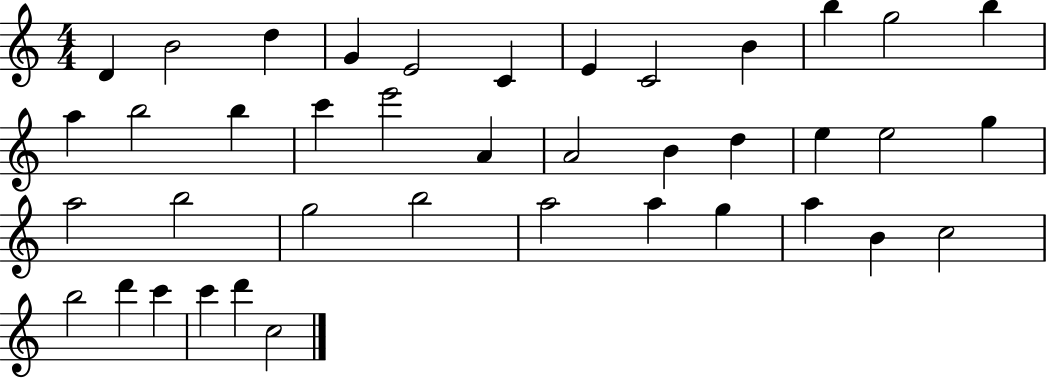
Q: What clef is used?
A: treble